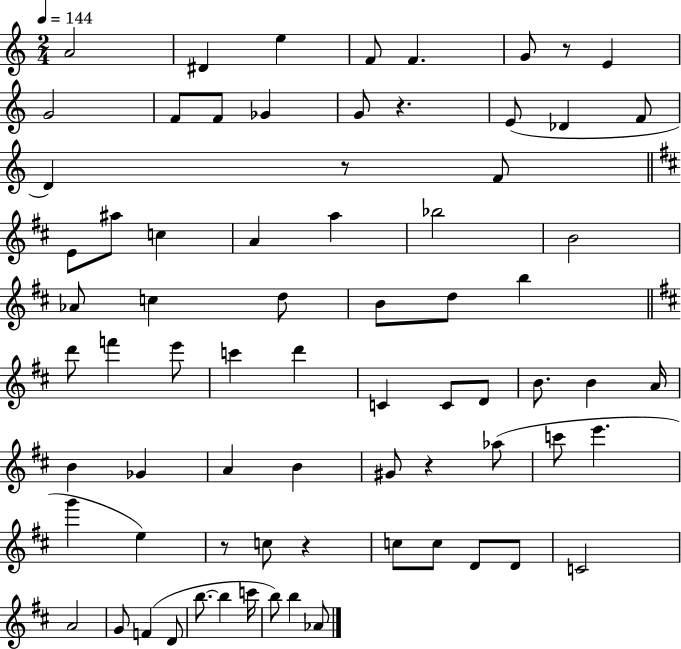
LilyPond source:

{
  \clef treble
  \numericTimeSignature
  \time 2/4
  \key c \major
  \tempo 4 = 144
  a'2 | dis'4 e''4 | f'8 f'4. | g'8 r8 e'4 | \break g'2 | f'8 f'8 ges'4 | g'8 r4. | e'8( des'4 f'8 | \break d'4) r8 f'8 | \bar "||" \break \key b \minor e'8 ais''8 c''4 | a'4 a''4 | bes''2 | b'2 | \break aes'8 c''4 d''8 | b'8 d''8 b''4 | \bar "||" \break \key d \major d'''8 f'''4 e'''8 | c'''4 d'''4 | c'4 c'8 d'8 | b'8. b'4 a'16 | \break b'4 ges'4 | a'4 b'4 | gis'8 r4 aes''8( | c'''8 e'''4. | \break g'''4 e''4) | r8 c''8 r4 | c''8 c''8 d'8 d'8 | c'2 | \break a'2 | g'8 f'4( d'8 | b''8.~ b''4 c'''16 | b''8) b''4 aes'8 | \break \bar "|."
}